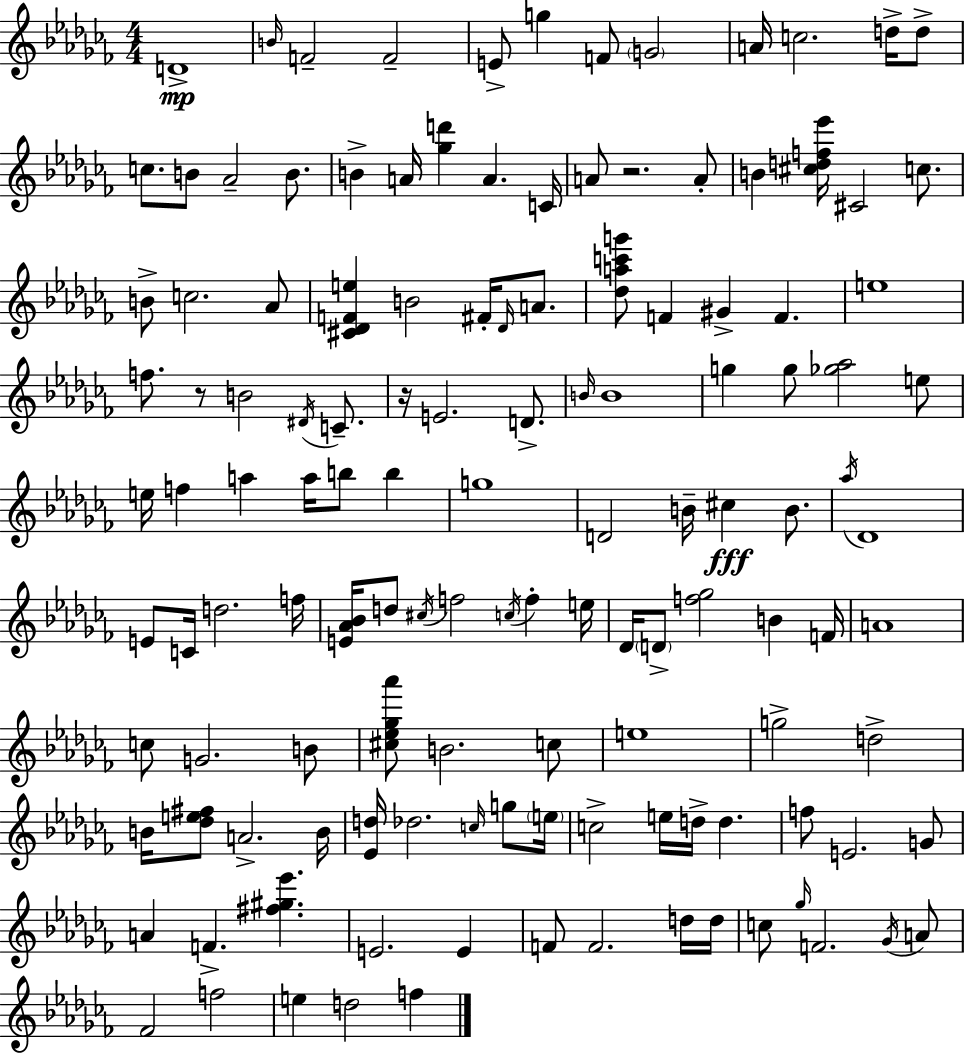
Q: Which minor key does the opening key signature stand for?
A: Ab minor